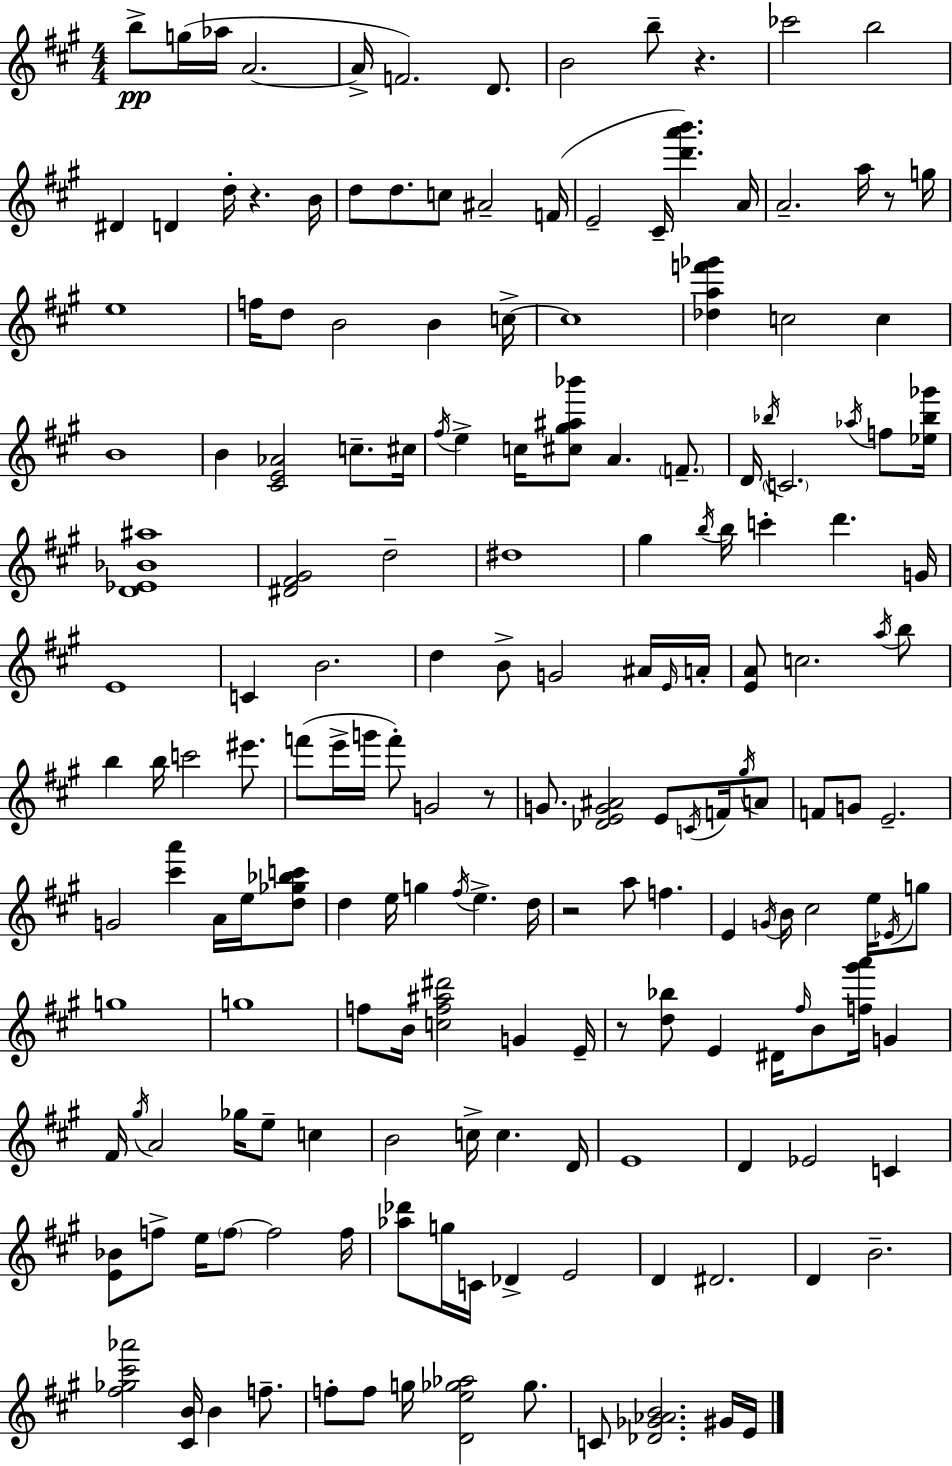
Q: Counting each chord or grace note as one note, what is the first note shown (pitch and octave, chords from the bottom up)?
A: B5